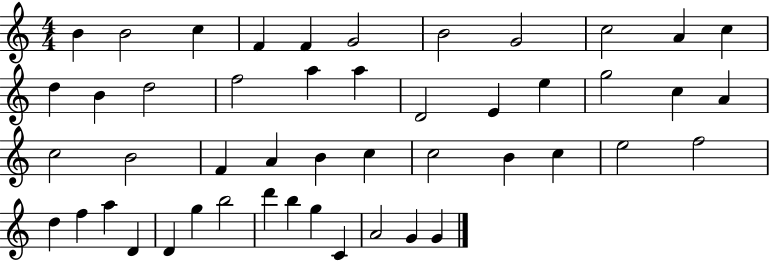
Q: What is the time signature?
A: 4/4